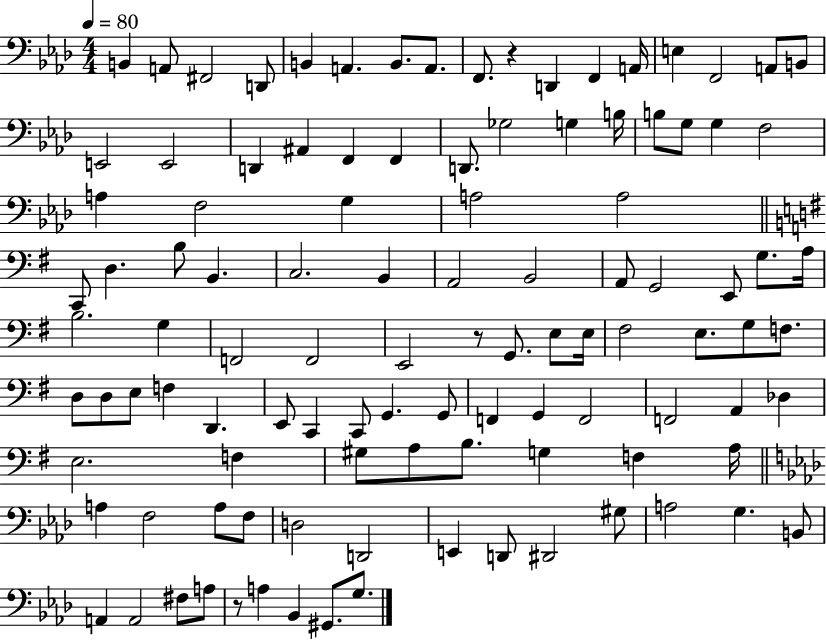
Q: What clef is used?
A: bass